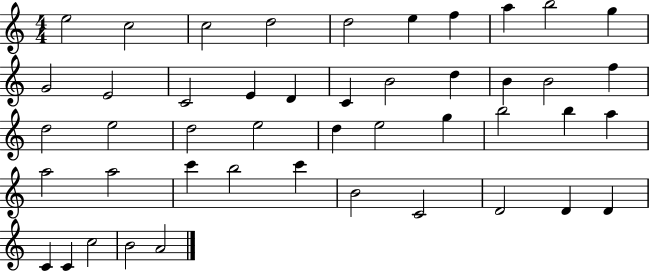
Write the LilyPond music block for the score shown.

{
  \clef treble
  \numericTimeSignature
  \time 4/4
  \key c \major
  e''2 c''2 | c''2 d''2 | d''2 e''4 f''4 | a''4 b''2 g''4 | \break g'2 e'2 | c'2 e'4 d'4 | c'4 b'2 d''4 | b'4 b'2 f''4 | \break d''2 e''2 | d''2 e''2 | d''4 e''2 g''4 | b''2 b''4 a''4 | \break a''2 a''2 | c'''4 b''2 c'''4 | b'2 c'2 | d'2 d'4 d'4 | \break c'4 c'4 c''2 | b'2 a'2 | \bar "|."
}